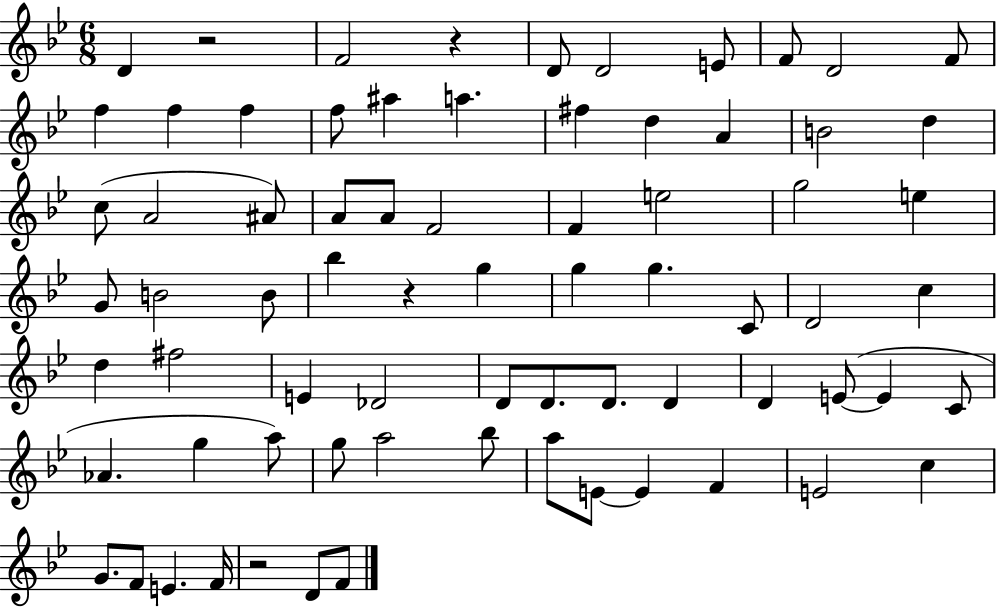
X:1
T:
M:6/8
L:1/8
K:Bb
D2 z4 | F4 z2 | D D4 =E | F D4 F |
f2 f2 f2 | f ^a2 =a3 | ^f2 d2 A2 | =B4 d2 |
(c A4 ^A) | A A F4 | F2 =e4 | g4 =e2 |
G =B4 =B | b2 z2 g2 | g2 g3 C | D4 c2 |
d2 ^f4 | =E2 _D4 | D D3/2 D3/2 D2 | D2 (=E- =E2 C |
_A3 g2 =a) | g a4 b | a =E- =E2 F2 | =E4 c2 |
G3/2 F =E3 F/2 | z4 D F |]